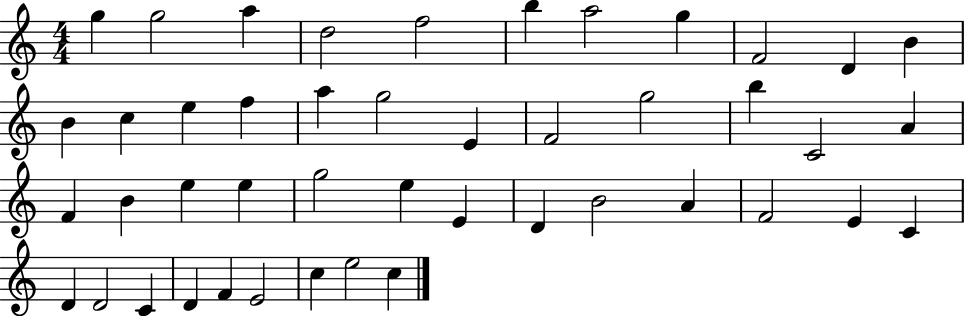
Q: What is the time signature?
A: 4/4